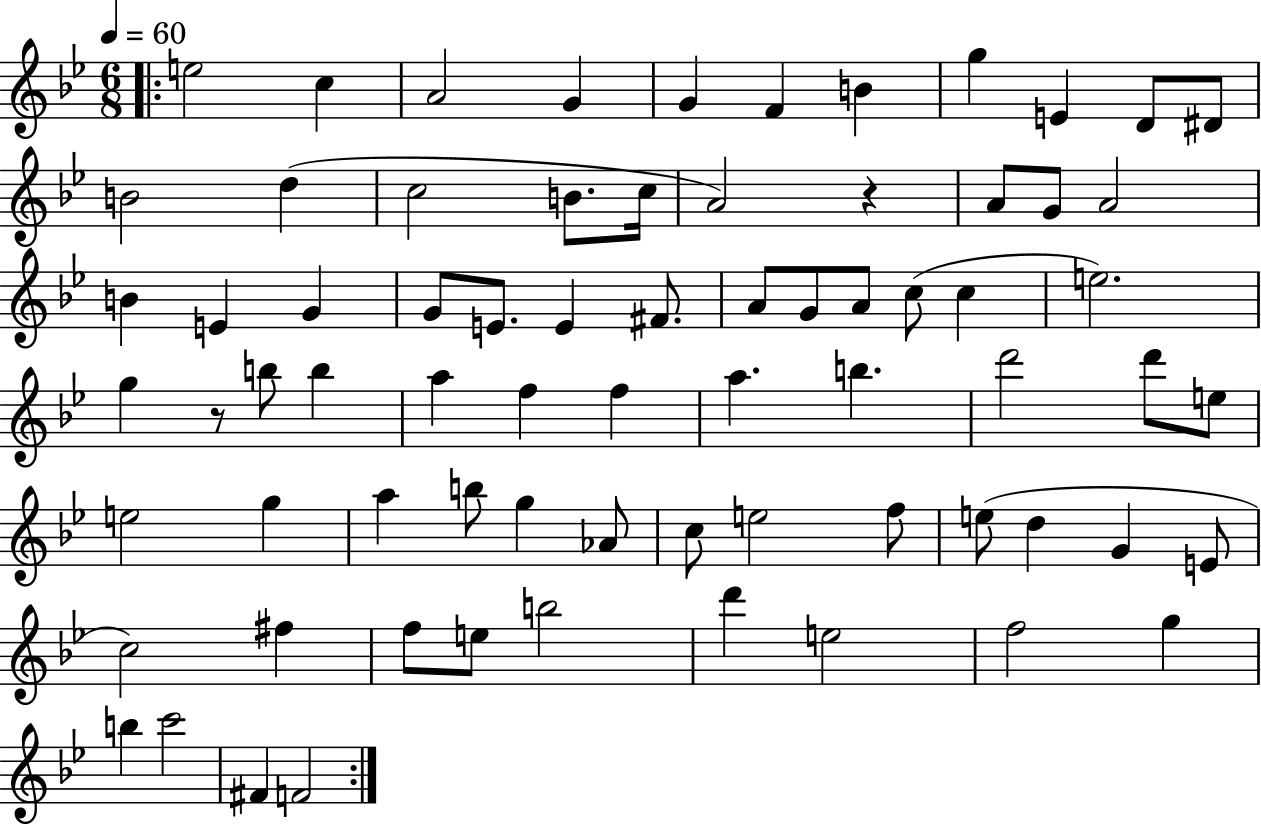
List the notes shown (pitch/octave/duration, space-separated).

E5/h C5/q A4/h G4/q G4/q F4/q B4/q G5/q E4/q D4/e D#4/e B4/h D5/q C5/h B4/e. C5/s A4/h R/q A4/e G4/e A4/h B4/q E4/q G4/q G4/e E4/e. E4/q F#4/e. A4/e G4/e A4/e C5/e C5/q E5/h. G5/q R/e B5/e B5/q A5/q F5/q F5/q A5/q. B5/q. D6/h D6/e E5/e E5/h G5/q A5/q B5/e G5/q Ab4/e C5/e E5/h F5/e E5/e D5/q G4/q E4/e C5/h F#5/q F5/e E5/e B5/h D6/q E5/h F5/h G5/q B5/q C6/h F#4/q F4/h